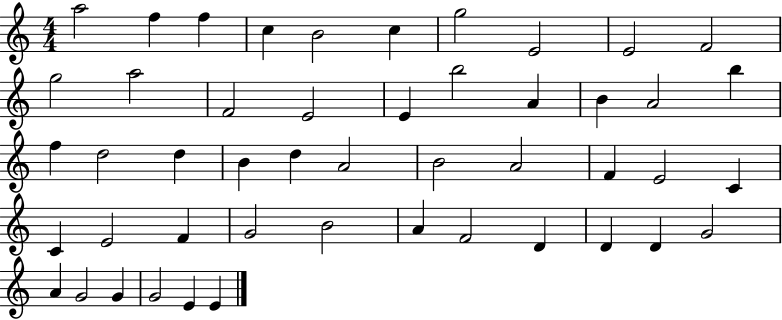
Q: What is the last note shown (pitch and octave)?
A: E4